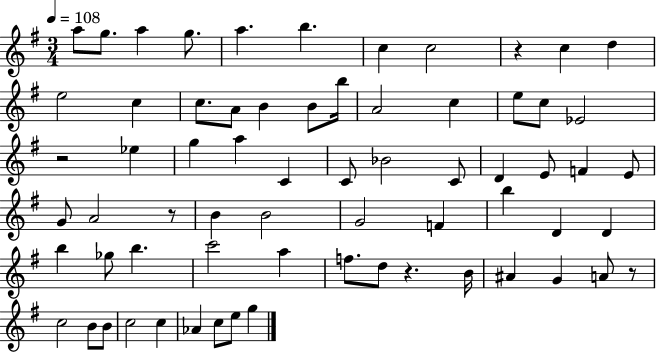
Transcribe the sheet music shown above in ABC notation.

X:1
T:
M:3/4
L:1/8
Q:1/4=108
K:G
a g3/2 a2 g3/2 | a3 b3 | c2 c4 | z2 c2 d2 |
e4 c2 | c3/2 A B2 B b/2 | A4 c2 | e c _E4 |
z4 _e2 | g2 a2 C2 | C _B4 C | D2 E =F2 E |
G A4 z | B2 B4 | G4 =F2 | b2 D2 D2 |
b2 _g b3 | c'4 a2 | =f3/2 d z3 B/2 | ^A2 G2 =A z |
c4 B B | c4 c2 | _A2 c e g2 |]